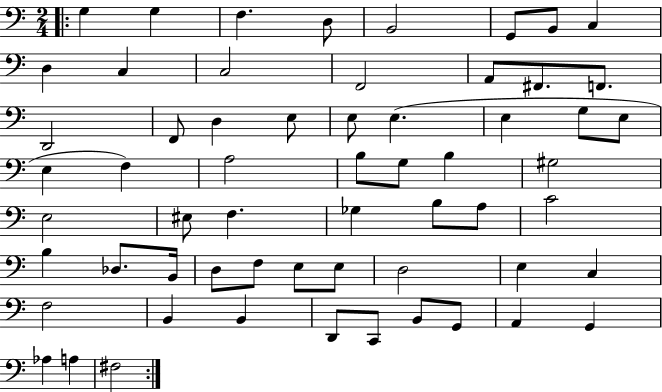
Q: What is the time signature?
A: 2/4